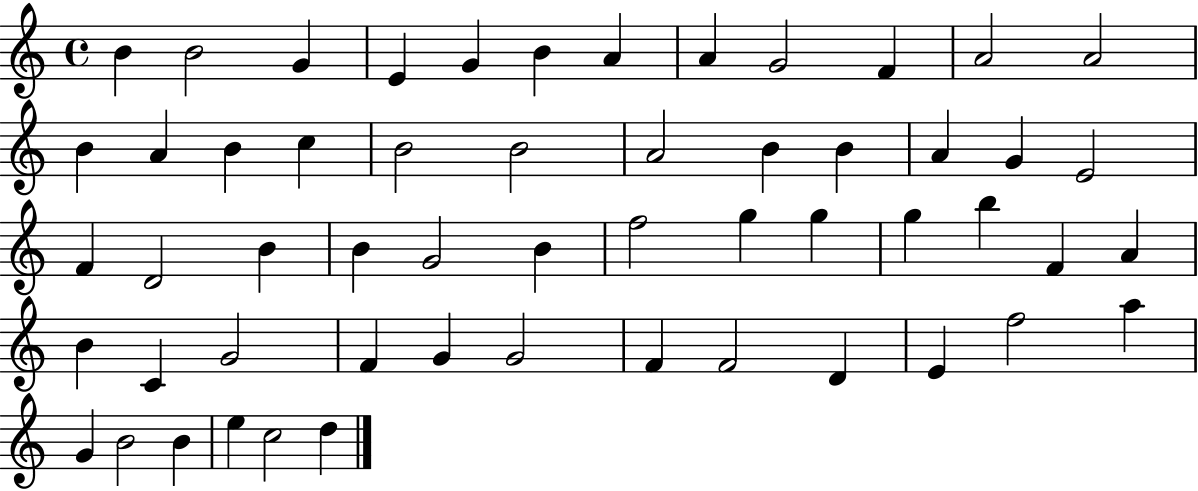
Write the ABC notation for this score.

X:1
T:
M:C
L:1/8
K:C
B2 B4 G2 | E2 G2 B2 A2 | A2 G4 F2 | A4 A4 |
B2 A2 B2 c2 | B4 B4 | A4 B2 B2 | A2 G2 E4 |
F2 D4 B2 | B2 G4 B2 | f4 g2 g2 | g2 b2 F2 A2 |
B2 C2 G4 | F2 G2 G4 | F2 F4 D2 | E2 f4 a2 |
G2 B4 B2 | e2 c4 d2 |]